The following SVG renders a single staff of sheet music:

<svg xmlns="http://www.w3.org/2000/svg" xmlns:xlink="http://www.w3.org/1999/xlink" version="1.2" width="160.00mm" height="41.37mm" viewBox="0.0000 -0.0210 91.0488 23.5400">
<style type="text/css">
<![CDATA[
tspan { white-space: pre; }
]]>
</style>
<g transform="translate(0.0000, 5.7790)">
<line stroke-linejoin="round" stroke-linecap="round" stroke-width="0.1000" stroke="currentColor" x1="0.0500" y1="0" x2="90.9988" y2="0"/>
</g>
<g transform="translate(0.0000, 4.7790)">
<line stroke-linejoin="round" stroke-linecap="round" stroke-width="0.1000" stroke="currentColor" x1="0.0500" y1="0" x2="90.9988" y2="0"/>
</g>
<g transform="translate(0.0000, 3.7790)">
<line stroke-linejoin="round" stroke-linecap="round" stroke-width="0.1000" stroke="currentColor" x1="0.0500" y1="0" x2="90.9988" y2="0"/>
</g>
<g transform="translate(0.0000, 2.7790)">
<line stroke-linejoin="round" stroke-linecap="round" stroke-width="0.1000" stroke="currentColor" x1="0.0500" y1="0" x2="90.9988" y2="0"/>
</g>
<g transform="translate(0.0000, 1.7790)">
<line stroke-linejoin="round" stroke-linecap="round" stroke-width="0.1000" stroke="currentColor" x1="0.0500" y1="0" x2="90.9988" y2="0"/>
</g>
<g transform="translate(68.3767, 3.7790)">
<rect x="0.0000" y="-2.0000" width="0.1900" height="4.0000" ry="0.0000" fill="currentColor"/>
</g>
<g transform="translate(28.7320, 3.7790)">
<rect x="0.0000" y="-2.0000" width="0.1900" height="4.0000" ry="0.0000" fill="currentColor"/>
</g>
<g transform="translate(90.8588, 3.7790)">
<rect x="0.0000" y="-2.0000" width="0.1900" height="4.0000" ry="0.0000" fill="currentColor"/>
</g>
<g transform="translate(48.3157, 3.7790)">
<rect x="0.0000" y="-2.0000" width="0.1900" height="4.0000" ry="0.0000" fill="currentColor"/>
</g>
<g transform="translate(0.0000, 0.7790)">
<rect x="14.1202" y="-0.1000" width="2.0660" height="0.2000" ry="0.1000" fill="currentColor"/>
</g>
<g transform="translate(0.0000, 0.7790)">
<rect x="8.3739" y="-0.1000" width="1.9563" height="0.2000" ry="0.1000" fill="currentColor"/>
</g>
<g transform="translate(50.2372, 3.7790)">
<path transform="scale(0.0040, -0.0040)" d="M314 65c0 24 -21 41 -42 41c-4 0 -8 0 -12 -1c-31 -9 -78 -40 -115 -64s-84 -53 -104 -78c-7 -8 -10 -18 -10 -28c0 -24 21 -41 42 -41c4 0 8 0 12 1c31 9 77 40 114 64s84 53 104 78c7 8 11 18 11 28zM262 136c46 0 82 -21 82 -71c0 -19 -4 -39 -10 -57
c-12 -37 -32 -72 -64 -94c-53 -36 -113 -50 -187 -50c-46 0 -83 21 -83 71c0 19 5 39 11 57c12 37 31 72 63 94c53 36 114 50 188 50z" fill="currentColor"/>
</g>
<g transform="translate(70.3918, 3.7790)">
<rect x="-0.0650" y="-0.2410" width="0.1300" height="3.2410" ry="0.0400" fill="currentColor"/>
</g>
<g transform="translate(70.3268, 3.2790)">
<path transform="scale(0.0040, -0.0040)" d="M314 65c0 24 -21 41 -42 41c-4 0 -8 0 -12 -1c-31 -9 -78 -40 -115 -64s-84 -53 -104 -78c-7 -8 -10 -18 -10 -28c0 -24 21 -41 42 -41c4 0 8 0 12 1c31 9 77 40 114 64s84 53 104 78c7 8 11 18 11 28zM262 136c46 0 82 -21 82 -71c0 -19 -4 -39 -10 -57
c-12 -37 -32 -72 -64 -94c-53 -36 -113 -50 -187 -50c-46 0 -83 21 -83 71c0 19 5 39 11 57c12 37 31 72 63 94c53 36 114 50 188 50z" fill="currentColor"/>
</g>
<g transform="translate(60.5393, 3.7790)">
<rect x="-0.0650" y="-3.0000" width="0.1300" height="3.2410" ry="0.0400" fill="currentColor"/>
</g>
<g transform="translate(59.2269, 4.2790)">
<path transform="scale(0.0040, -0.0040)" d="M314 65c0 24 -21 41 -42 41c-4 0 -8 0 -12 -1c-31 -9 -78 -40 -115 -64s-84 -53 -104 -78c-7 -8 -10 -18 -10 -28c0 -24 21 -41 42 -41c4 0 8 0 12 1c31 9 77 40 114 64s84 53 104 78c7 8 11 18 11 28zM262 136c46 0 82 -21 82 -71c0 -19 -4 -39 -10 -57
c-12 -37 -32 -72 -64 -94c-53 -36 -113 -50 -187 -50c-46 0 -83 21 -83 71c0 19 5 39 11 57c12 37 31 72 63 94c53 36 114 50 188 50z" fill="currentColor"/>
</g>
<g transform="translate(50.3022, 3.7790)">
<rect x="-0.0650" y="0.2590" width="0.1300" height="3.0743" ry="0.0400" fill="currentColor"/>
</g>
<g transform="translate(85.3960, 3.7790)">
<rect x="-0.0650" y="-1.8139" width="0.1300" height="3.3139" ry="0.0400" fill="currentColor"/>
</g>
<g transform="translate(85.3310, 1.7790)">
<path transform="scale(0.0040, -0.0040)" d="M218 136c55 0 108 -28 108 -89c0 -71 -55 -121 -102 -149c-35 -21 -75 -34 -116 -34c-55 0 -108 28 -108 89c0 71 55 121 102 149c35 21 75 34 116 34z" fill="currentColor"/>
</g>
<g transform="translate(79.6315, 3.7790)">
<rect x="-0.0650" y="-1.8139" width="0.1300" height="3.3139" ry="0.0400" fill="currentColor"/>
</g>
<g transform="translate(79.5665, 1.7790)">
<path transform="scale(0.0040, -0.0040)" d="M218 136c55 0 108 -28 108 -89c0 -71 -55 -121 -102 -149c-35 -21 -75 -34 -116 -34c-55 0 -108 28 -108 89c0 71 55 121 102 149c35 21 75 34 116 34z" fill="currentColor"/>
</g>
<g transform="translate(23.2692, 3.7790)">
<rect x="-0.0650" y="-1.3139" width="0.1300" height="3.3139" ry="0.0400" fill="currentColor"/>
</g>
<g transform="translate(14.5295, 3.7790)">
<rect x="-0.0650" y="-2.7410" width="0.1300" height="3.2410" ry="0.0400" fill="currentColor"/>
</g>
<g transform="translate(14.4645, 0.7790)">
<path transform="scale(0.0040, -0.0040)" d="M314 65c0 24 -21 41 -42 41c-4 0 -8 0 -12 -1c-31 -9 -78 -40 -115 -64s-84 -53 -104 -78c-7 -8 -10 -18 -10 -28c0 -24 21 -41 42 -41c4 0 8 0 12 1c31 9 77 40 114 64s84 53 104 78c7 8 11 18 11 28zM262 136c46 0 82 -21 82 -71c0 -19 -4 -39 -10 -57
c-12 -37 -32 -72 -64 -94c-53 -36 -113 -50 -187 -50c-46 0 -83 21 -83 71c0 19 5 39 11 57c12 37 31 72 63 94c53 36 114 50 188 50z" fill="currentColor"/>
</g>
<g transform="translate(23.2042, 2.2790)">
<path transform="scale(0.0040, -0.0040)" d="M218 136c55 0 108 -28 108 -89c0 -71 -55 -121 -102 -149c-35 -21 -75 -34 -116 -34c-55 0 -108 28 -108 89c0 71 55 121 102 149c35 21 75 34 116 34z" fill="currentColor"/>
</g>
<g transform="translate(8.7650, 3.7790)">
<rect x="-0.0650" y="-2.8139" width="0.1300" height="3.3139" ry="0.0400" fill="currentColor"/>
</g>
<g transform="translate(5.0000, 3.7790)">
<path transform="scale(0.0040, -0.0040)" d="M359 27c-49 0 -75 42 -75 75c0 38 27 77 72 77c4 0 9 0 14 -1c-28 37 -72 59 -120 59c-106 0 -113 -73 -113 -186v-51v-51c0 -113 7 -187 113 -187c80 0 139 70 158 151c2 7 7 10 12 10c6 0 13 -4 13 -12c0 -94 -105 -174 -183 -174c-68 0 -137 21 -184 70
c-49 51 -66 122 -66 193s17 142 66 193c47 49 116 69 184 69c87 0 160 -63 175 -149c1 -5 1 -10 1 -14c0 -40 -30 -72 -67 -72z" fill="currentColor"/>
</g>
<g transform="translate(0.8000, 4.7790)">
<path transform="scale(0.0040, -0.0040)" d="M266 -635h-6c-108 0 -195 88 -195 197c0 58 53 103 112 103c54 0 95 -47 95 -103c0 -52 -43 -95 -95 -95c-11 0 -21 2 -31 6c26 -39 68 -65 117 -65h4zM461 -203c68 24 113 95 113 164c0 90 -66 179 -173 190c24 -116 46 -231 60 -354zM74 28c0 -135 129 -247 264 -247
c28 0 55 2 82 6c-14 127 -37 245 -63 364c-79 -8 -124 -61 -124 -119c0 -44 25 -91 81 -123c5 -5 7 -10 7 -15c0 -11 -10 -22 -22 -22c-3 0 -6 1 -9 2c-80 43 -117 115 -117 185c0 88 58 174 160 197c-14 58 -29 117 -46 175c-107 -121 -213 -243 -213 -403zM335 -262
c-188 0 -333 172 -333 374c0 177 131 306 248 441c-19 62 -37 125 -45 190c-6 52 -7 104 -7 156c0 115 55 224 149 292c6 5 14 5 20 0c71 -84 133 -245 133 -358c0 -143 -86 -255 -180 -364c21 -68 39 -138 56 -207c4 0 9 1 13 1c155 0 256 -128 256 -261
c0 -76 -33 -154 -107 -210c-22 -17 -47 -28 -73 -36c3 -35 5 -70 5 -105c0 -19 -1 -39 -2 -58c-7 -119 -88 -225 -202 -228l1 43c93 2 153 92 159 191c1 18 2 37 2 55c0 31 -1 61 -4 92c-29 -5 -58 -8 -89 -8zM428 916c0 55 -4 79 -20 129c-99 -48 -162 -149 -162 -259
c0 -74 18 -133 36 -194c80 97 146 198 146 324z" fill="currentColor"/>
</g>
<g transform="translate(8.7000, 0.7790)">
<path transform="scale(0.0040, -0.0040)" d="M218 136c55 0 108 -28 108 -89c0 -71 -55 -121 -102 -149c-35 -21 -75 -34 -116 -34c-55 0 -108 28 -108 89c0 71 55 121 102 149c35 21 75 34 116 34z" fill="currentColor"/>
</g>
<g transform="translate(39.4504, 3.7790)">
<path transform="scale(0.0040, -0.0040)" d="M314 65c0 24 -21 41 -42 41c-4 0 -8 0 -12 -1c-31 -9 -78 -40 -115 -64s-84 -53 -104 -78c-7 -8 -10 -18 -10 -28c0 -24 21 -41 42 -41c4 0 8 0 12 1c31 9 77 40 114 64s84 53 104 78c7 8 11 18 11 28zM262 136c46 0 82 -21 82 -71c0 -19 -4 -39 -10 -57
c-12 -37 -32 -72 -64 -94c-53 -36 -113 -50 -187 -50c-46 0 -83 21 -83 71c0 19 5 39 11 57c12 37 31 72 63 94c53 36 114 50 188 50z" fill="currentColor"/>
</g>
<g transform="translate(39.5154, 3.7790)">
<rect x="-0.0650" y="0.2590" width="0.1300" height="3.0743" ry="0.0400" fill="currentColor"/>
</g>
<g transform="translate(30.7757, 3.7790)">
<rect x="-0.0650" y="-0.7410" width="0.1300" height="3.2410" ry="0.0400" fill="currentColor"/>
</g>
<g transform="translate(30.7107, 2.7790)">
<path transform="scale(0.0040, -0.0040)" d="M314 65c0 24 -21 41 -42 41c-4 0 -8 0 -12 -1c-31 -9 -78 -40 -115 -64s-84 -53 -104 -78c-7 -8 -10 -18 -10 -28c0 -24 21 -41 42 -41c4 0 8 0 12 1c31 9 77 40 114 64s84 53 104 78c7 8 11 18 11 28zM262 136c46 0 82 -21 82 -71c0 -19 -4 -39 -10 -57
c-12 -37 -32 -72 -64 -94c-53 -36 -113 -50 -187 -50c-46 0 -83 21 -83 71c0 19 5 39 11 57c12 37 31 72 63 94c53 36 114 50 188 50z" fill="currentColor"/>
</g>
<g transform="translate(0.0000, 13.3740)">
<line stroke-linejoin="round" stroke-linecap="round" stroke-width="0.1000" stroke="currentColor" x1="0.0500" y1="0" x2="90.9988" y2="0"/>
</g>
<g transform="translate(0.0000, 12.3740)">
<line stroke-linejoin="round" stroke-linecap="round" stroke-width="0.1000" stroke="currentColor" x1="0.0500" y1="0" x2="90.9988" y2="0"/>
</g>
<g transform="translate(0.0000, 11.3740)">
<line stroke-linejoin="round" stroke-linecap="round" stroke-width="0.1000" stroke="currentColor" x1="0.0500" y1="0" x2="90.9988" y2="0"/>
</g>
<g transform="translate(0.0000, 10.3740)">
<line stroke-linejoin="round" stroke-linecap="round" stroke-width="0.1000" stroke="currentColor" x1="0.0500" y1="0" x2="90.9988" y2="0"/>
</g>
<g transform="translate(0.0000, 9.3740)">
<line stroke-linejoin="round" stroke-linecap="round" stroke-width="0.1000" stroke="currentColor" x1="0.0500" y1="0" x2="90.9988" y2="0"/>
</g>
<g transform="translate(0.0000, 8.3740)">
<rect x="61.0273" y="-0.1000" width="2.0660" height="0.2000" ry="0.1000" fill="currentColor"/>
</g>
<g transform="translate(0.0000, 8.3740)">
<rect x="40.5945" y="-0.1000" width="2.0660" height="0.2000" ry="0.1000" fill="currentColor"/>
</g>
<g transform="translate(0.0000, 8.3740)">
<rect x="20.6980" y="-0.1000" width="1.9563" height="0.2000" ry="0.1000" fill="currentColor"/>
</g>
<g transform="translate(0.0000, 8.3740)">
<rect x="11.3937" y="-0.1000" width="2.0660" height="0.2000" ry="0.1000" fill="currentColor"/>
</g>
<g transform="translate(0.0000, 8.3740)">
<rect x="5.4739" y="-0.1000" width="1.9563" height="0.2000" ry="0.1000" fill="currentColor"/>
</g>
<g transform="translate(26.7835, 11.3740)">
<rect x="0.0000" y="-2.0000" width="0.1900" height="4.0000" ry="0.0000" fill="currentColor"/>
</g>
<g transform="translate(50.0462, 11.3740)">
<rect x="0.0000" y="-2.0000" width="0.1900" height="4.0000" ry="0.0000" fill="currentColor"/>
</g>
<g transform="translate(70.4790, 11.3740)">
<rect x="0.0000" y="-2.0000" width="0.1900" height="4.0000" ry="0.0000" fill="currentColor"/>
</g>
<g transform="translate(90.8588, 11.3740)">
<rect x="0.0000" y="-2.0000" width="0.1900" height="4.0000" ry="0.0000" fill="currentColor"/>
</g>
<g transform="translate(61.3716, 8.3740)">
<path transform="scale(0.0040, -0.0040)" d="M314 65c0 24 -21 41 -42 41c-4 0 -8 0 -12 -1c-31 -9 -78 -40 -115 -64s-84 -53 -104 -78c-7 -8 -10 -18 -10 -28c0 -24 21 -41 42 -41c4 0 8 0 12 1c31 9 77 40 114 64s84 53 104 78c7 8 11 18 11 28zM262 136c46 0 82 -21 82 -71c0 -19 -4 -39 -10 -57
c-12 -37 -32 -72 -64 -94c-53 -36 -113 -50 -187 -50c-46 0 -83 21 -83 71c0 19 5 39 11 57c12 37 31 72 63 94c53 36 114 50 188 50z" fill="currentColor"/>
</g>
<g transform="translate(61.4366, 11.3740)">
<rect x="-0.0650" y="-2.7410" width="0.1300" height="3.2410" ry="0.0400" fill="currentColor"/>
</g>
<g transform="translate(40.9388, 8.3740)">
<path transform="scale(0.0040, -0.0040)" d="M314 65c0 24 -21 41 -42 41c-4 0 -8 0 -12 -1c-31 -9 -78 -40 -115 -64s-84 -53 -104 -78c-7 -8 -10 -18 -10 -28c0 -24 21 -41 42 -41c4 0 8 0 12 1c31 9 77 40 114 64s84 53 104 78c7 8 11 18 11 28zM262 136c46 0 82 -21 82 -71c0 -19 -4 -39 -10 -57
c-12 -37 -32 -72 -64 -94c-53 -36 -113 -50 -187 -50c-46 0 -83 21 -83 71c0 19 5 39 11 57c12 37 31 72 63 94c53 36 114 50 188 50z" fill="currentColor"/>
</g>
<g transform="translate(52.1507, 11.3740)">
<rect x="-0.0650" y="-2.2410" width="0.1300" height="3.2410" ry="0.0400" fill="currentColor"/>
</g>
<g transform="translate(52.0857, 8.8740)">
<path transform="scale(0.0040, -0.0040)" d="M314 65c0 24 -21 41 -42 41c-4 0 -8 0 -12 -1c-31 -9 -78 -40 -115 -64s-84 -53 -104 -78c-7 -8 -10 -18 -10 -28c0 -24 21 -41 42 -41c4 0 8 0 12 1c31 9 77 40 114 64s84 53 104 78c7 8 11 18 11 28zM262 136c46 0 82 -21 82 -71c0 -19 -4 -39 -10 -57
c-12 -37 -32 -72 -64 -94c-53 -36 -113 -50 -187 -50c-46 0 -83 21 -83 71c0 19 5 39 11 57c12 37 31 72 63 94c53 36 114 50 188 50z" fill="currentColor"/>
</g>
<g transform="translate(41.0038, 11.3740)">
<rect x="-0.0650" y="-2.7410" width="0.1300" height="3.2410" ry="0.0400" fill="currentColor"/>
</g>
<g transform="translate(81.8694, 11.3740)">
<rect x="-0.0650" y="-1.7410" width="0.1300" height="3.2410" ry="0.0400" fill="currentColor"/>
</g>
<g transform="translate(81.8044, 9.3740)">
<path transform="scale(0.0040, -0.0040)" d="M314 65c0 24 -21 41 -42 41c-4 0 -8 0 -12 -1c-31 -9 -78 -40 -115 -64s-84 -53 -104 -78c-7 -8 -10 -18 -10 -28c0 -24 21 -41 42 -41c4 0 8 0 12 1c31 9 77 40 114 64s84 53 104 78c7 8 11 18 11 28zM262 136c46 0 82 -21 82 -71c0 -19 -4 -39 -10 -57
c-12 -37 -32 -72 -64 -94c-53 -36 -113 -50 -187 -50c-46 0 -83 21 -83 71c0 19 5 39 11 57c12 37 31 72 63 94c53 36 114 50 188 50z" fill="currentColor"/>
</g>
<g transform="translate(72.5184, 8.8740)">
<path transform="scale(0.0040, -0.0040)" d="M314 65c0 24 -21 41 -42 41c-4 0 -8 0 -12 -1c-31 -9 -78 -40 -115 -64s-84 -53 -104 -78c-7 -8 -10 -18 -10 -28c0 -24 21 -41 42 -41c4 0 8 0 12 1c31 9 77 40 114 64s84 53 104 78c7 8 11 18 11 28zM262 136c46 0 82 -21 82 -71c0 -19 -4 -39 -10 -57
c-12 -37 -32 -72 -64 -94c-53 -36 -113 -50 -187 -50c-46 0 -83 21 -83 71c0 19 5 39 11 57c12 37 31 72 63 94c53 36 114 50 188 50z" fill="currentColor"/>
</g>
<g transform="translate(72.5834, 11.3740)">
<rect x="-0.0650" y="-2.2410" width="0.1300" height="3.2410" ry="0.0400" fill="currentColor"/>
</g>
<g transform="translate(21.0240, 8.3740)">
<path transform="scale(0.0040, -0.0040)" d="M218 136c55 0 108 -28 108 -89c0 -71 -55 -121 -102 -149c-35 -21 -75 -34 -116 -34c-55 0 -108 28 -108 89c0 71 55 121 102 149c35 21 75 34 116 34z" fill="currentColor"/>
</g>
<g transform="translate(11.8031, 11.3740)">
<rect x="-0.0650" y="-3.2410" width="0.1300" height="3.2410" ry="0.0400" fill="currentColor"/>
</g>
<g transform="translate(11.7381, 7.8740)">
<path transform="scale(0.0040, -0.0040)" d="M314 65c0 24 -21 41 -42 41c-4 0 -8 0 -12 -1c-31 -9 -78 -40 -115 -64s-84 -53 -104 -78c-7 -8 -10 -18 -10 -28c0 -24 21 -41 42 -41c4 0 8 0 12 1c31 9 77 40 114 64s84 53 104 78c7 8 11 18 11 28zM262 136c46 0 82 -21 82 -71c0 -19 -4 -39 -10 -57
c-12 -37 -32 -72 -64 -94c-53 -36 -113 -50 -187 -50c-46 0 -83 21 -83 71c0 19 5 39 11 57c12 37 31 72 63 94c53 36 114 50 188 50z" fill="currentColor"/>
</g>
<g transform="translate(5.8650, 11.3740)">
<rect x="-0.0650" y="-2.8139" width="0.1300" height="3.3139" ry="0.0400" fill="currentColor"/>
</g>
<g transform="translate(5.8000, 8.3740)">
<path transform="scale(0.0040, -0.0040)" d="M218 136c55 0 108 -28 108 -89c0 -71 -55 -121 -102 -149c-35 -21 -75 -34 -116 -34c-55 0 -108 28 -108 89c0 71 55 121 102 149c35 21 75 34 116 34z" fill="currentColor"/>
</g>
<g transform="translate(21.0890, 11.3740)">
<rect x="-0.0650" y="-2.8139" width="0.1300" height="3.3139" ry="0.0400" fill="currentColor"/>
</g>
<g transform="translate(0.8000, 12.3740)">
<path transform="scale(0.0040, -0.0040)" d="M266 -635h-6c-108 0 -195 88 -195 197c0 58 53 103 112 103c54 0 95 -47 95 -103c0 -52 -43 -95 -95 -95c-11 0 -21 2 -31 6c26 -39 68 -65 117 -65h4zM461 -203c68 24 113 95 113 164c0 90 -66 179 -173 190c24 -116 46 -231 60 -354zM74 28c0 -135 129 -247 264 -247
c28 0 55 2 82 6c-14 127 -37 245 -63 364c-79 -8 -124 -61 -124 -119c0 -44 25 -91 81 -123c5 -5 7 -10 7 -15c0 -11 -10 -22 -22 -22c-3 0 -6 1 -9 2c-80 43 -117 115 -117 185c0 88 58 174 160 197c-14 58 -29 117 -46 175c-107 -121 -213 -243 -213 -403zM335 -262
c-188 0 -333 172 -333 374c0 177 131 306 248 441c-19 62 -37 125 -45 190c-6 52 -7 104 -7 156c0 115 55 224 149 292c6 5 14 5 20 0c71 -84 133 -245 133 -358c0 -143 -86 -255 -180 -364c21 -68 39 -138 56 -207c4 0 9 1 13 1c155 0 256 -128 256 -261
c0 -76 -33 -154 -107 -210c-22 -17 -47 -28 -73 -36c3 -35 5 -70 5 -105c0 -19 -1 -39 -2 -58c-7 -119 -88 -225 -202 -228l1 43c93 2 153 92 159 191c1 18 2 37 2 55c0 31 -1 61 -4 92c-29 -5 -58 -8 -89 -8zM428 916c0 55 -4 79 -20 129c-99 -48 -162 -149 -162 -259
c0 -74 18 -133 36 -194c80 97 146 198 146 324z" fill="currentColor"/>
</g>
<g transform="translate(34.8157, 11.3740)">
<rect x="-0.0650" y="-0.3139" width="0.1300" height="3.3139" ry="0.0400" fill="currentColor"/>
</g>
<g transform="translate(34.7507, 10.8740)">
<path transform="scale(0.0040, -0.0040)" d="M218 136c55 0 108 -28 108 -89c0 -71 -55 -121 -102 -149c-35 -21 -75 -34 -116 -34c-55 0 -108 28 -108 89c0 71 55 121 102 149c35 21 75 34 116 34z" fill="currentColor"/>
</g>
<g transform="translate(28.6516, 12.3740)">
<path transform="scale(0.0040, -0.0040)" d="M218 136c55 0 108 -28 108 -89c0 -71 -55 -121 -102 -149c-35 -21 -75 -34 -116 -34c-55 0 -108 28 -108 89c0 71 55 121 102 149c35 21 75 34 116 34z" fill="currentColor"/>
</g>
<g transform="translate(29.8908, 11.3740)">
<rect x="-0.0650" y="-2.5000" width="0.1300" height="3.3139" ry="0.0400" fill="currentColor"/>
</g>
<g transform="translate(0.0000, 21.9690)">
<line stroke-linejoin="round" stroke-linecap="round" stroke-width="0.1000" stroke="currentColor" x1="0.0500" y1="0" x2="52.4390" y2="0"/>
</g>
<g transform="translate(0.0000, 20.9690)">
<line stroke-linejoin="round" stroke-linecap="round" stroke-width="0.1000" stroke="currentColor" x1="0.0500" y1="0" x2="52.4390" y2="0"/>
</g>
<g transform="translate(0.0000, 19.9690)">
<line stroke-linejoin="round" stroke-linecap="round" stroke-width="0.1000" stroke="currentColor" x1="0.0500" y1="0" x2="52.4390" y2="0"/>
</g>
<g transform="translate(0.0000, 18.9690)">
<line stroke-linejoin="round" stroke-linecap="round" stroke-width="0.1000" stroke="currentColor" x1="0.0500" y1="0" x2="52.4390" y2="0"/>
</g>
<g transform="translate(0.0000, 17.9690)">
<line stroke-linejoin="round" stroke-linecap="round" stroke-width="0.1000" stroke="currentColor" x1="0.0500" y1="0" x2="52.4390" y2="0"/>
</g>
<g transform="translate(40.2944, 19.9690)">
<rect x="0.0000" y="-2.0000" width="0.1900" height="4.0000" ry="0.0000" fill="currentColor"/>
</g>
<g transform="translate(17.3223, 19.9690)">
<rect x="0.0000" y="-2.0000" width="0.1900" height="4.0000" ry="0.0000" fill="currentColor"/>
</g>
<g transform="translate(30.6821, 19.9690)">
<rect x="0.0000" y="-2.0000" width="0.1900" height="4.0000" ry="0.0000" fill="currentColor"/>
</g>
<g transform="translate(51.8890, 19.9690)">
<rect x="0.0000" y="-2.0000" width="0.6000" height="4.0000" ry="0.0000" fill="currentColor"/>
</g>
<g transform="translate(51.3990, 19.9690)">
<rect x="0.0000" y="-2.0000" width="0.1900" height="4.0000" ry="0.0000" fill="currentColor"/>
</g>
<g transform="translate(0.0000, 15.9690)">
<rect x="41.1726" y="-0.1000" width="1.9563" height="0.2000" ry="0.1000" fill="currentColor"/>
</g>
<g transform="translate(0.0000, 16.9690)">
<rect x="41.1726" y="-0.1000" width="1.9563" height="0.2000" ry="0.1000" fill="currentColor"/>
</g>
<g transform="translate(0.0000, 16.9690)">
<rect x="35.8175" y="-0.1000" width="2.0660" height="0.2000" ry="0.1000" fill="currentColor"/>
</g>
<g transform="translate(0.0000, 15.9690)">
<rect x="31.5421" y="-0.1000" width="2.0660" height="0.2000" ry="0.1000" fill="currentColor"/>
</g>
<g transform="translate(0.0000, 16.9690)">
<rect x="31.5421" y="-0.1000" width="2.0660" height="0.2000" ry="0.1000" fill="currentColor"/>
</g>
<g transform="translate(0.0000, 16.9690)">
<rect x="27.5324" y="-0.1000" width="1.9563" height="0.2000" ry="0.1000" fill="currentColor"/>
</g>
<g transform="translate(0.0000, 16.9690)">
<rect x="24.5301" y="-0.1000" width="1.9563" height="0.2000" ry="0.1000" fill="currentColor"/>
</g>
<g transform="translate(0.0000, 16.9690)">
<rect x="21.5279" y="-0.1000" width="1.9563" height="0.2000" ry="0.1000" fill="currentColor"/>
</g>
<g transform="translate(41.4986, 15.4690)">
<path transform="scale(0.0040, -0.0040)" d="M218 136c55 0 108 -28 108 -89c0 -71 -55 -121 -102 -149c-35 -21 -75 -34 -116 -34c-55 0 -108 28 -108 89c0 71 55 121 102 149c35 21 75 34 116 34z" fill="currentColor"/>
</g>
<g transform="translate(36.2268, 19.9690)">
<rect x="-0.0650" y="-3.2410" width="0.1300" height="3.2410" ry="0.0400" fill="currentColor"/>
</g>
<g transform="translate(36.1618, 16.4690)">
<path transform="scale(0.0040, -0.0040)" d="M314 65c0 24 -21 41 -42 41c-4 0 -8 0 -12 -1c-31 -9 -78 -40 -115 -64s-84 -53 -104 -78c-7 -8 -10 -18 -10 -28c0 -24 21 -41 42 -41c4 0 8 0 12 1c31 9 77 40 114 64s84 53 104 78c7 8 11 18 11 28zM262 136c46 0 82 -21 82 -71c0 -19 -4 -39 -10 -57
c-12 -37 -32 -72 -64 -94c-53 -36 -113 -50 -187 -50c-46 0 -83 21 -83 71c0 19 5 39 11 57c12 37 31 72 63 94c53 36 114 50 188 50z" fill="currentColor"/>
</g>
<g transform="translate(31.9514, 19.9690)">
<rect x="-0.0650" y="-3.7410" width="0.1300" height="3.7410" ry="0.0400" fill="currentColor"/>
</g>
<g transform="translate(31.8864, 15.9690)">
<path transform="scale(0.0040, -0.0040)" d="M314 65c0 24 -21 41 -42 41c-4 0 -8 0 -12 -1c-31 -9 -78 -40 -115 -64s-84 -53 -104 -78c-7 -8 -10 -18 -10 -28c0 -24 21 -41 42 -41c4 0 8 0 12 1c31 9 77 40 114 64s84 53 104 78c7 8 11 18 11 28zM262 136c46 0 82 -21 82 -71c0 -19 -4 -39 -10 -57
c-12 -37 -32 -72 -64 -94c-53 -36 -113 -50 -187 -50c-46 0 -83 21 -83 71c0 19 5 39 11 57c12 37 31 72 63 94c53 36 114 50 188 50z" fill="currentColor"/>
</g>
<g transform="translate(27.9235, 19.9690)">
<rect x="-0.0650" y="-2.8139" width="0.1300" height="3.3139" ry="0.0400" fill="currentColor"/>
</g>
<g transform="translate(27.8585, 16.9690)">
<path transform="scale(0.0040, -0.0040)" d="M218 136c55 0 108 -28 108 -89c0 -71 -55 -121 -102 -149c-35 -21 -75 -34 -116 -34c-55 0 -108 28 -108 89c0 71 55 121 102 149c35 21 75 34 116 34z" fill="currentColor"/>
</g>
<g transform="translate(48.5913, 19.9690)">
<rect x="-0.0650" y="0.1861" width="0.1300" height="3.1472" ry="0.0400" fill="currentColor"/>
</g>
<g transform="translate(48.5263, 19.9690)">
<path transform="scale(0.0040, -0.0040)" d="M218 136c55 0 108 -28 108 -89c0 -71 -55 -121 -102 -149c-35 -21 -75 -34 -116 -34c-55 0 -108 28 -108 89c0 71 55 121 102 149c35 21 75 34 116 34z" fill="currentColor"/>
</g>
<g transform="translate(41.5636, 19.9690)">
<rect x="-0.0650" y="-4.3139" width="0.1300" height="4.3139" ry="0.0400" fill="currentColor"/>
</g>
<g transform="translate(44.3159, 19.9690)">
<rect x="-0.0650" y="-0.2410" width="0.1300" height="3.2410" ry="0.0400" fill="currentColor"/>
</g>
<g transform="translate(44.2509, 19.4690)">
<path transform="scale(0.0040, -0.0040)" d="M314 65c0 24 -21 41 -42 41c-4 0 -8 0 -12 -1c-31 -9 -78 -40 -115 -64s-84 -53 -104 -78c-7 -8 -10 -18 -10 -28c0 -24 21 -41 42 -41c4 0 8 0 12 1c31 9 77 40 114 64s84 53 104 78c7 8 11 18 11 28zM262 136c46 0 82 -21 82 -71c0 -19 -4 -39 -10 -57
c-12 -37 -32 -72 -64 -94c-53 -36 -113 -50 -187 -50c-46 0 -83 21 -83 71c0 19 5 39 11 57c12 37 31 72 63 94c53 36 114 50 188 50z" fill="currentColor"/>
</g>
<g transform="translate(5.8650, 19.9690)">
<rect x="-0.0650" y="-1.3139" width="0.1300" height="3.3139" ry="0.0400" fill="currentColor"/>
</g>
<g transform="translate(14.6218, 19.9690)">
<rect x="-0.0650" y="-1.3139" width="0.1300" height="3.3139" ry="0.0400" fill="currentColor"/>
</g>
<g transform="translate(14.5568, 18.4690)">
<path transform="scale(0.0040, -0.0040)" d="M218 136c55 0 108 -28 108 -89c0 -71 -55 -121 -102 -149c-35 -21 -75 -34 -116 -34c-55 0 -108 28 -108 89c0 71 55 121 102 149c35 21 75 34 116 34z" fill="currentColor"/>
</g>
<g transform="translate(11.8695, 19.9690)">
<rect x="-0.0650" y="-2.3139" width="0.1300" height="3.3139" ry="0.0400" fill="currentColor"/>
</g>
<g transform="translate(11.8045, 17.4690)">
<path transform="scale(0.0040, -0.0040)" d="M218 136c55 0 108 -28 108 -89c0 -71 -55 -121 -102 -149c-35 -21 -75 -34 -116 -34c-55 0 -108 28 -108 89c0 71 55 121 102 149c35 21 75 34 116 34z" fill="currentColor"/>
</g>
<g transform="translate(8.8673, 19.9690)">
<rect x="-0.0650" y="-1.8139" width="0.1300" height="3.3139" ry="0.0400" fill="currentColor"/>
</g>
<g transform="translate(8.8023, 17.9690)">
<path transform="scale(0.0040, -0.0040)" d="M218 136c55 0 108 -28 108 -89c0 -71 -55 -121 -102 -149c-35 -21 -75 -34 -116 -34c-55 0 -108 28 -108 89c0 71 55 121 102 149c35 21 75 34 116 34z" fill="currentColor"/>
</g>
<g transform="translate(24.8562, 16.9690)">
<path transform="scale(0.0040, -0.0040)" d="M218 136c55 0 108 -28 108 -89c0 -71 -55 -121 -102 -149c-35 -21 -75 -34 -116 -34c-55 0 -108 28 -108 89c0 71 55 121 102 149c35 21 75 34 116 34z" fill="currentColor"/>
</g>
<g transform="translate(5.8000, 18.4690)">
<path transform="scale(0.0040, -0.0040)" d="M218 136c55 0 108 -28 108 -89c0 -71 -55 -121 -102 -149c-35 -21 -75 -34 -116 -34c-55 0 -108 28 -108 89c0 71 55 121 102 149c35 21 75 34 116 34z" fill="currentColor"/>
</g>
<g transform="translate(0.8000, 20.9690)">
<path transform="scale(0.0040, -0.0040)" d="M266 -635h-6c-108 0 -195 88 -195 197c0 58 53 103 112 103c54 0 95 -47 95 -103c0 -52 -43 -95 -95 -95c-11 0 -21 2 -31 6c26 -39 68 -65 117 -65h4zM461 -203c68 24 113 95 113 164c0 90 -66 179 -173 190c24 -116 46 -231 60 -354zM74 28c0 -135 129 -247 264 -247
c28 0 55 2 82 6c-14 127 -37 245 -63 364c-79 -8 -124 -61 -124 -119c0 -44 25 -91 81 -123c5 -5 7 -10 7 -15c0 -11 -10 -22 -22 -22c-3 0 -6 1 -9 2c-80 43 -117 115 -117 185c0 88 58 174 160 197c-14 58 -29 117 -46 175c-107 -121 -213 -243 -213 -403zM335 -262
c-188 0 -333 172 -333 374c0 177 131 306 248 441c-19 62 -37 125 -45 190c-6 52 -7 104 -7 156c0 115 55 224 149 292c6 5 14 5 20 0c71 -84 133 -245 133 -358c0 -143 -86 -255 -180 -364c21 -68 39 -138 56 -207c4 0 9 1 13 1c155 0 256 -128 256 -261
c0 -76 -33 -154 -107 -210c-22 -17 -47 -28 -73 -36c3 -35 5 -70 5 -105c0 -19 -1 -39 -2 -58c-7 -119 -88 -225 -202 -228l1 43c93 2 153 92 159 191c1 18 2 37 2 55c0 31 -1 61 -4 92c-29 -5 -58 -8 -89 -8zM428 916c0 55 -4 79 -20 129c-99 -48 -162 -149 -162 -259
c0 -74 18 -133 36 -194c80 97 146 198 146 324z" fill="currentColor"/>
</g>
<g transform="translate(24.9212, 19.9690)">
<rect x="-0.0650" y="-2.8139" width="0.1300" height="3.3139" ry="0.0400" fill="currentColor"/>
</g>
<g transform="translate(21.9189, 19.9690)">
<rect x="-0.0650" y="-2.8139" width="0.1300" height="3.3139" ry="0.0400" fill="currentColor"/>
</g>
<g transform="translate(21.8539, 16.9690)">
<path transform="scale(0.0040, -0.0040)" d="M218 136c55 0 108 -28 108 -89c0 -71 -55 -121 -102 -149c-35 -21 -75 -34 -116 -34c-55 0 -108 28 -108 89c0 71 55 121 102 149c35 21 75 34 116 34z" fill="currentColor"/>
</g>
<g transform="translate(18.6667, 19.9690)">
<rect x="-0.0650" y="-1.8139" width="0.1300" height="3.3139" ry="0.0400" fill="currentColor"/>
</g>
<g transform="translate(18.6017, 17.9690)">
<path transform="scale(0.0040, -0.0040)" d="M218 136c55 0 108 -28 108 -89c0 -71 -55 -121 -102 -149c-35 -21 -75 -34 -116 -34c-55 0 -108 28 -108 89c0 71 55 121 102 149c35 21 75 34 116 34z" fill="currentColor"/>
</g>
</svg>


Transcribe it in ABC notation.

X:1
T:
M:C
L:1/8
K:C
a2 a4 e2 | d4 B4 | B4 A4 | c4 f2 f2 |
a2 b4 a2 | G2 c2 a4 | g4 a4 | g4 f4 |
e2 f2 g2 e2 | f2 a2 a2 a2 | c'4 b4 | d'2 c4 B2 |]